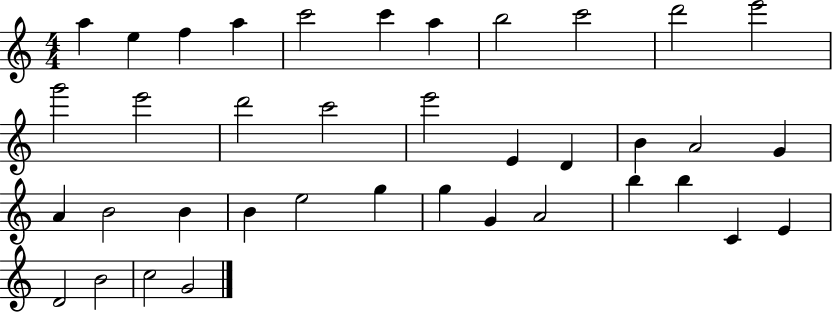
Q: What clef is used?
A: treble